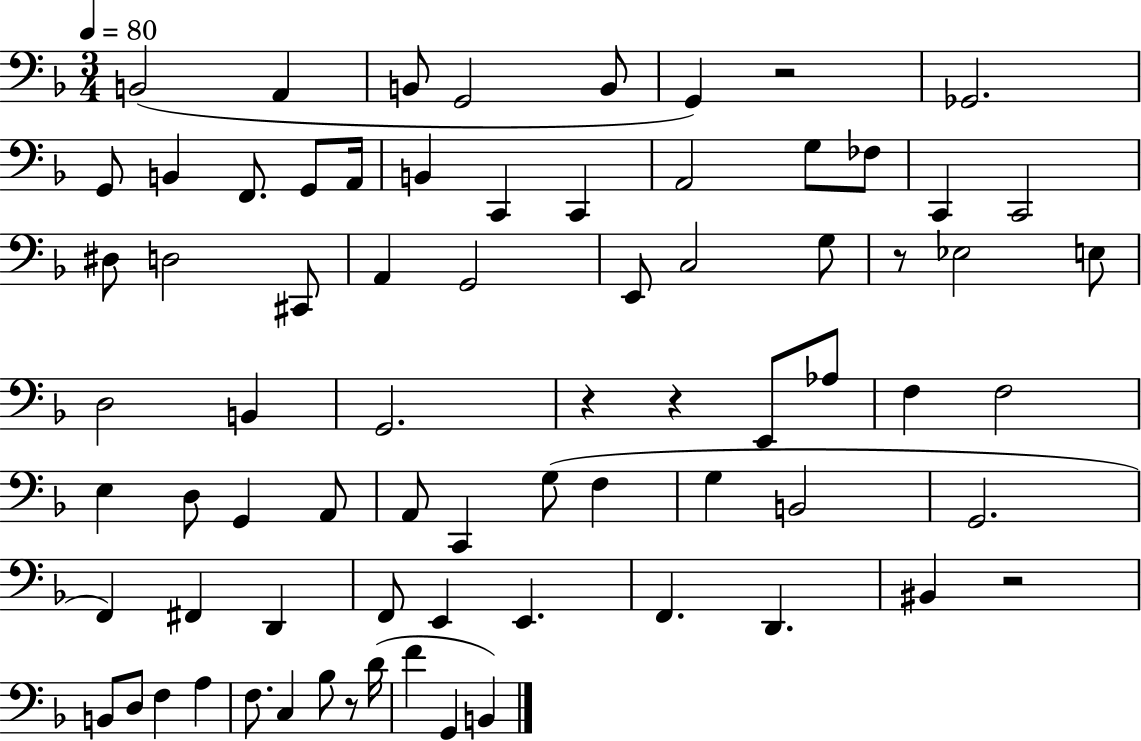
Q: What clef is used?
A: bass